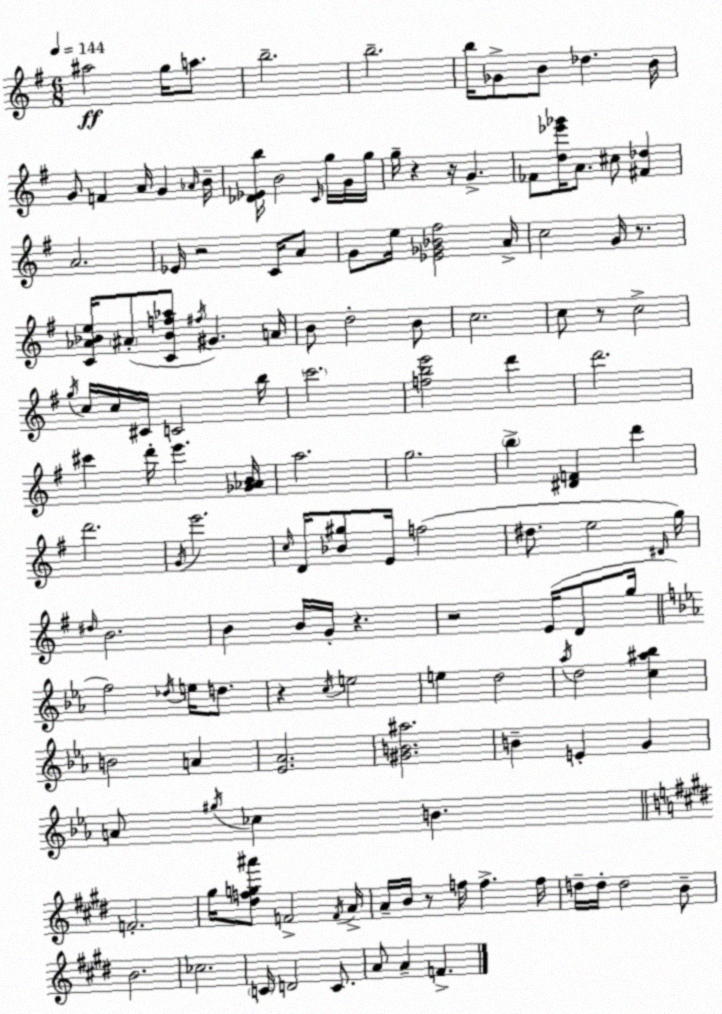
X:1
T:
M:6/8
L:1/8
Q:1/4=144
K:Em
!ff!^a4 g/2 =a3/2 | !tenuto!b6 | !tenuto!b6 | b/2 !accent!_G B _d3 B/2 |
G =F2 A/2 G2 {_A/2} !tenuto!B/2 | [_D_Eb]/2 B4 {C/2} g/2 G/2 g/2 | !tenuto!g/2 z2 z/2 !accent!G3 | _F [d_e'_g']/2 A3/2 ^c [^F_d]2 |
A6 | _E/2 z4 C/2 A | G e/2 [_E_G_Bf]4 !accent!A/2 | c4 G/2 z3/2 |
[C_A_Be]/2 (.^A [C_B=f_a] {/^f/2} ^G3) =A/2 | B .d4 B | c6 | c z !accent!c4 |
{/g/2} c/2 c/2 ^C/2 =C4 b/2 | c'6 | [=fbe']4 d'2 | d'6 |
^c'2 .d'/2 e'3 [_G_AB]/2 | a6 | g6 | !accent!b2 [^D=F]2 =d'2 |
d'6 | {/G/2} e'6 | {c/2} D/2 [_B^g] E/2 (=f4 | ^d3/2 e4 {^D/2} g/2) |
{^d/2} B6 | B2 B/2 .G/2 z3 | z4 (E/2 D g/2 ||
K:Cm
f4) {/_d/2} =e/2 =d3/2 | z2 {/c/2} =e4 | =e2 d4 | {/a/2} d4 [c^ab]2 |
=B4 =A2 | [EA]6 | [^G=B^a]6 | !tenuto!=B2 .=E2 G2 |
=A {/^g/2} _c2 =B3 ||
K:E
.=F6 | g/2 [d=f=g^a'] !accent!=F4 {/=F/2} !accent!=A/2 | !tenuto!A/2 B/2 z =f/2 !accent!=f3 =f/2 | !tenuto!=d/2 .=d/2 =d4 !tenuto!B |
B6 | _c6 | =C/2 =D4 =C3/2 | A !tenuto!A2 !accent!=F3 |]